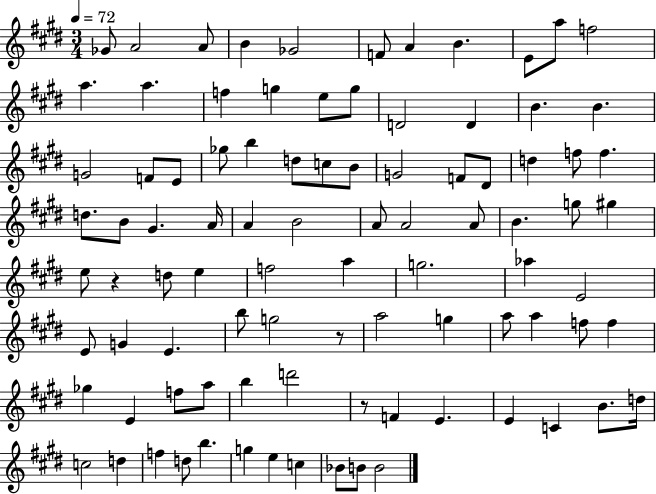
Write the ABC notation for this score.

X:1
T:
M:3/4
L:1/8
Q:1/4=72
K:E
_G A4 A | B2 _G4 | =F A2 B3 | E a =f4 |
a3 a3 | =f2 =g2 e =g | =D4 =D2 | B3 B3 |
=G4 =F E | _g b2 =d =c B | =G4 =F D | =d2 =f =f3 |
=d3/2 B G3 A/2 | A2 B4 | A A4 A | B3 =g ^g2 |
e z2 =d e2 | =f4 a2 | =g6 | _a2 E4 |
E =G2 E3 | b =g4 z | a4 =g2 | a a2 =f =f2 |
_g2 E2 =f a | b2 =d'4 | z =F2 E3 | E2 =C2 B3/2 =d/2 |
=c4 =d2 | =f2 =d b3 | =g2 e2 =c2 | _B =B =B4 |]